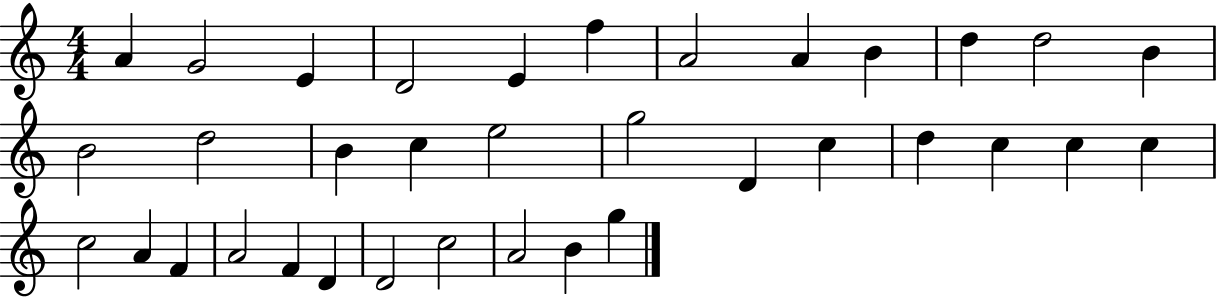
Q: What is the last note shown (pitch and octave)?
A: G5